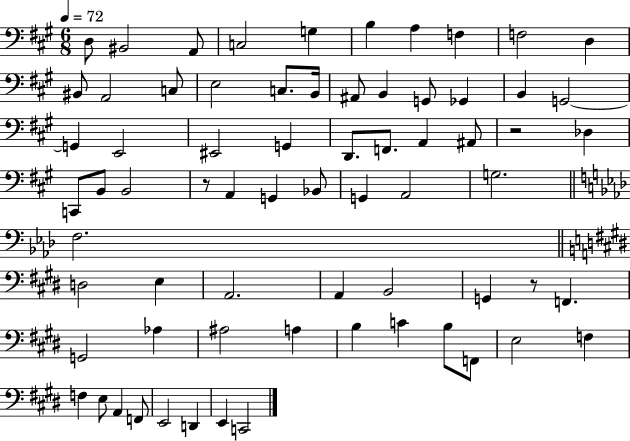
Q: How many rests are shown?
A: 3